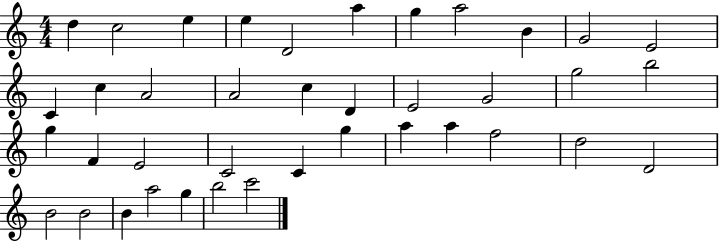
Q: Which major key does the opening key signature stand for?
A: C major